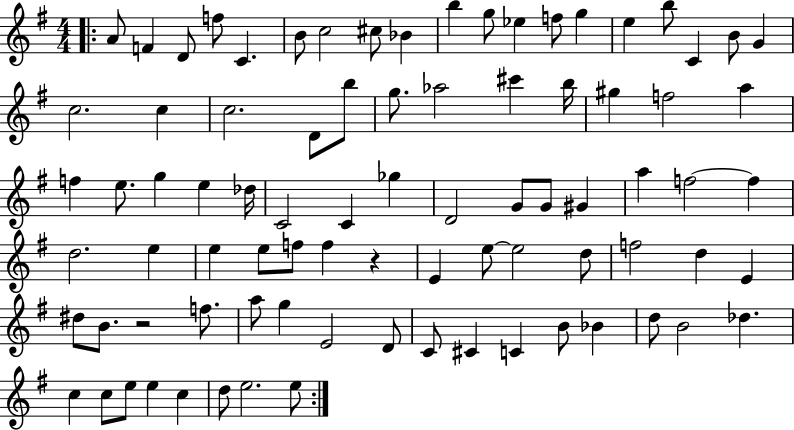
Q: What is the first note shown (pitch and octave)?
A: A4